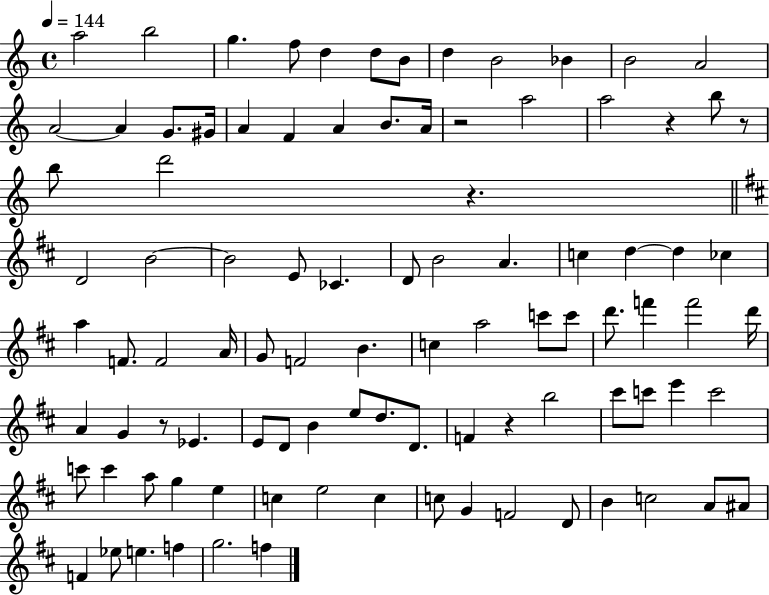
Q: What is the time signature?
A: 4/4